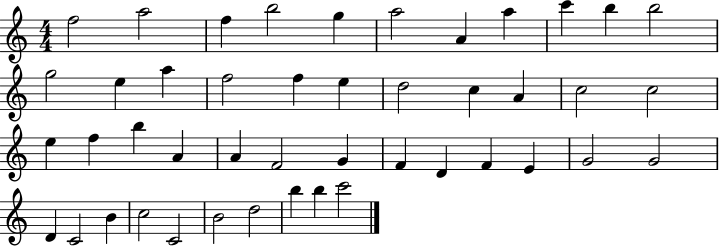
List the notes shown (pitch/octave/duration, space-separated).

F5/h A5/h F5/q B5/h G5/q A5/h A4/q A5/q C6/q B5/q B5/h G5/h E5/q A5/q F5/h F5/q E5/q D5/h C5/q A4/q C5/h C5/h E5/q F5/q B5/q A4/q A4/q F4/h G4/q F4/q D4/q F4/q E4/q G4/h G4/h D4/q C4/h B4/q C5/h C4/h B4/h D5/h B5/q B5/q C6/h